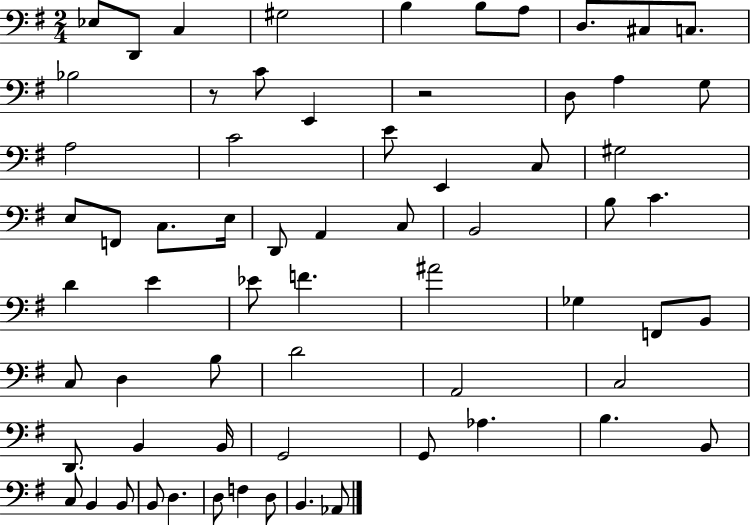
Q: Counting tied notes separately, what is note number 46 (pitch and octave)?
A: C3